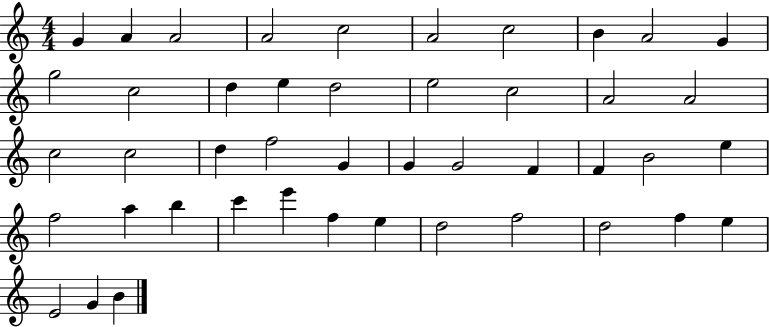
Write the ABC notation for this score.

X:1
T:
M:4/4
L:1/8
K:C
G2 A2 A4 | A4 c4 | A4 c4 | B2 A4 G2 |
g4 c4 | d2 e2 d4 | e4 c4 | A4 A4 |
c4 c4 | d2 f4 G2 | G2 G4 F2 | F2 B4 e2 |
f4 a2 b2 | c'2 e'2 f2 e2 | d4 f4 | d4 f2 e2 |
E4 G2 B2 |]